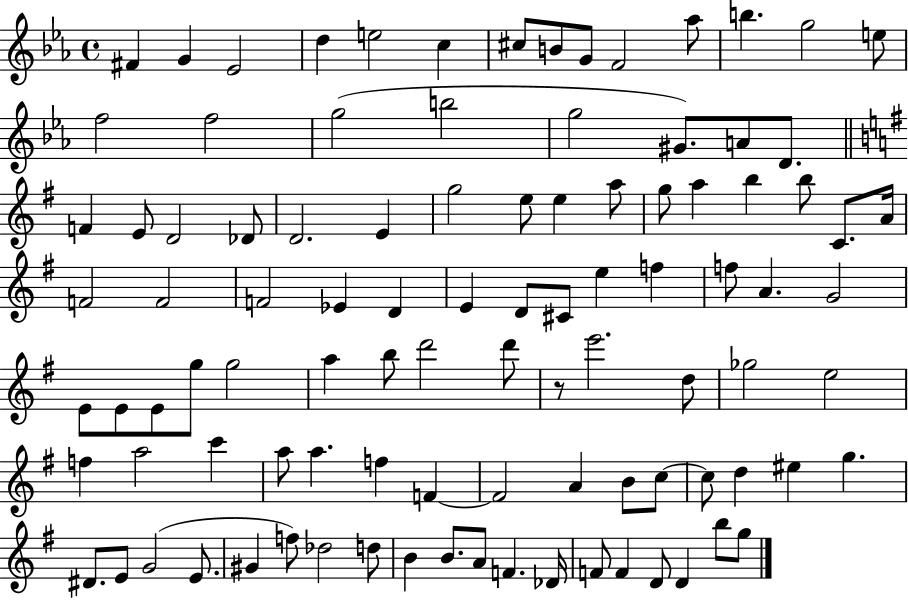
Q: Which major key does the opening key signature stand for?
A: Eb major